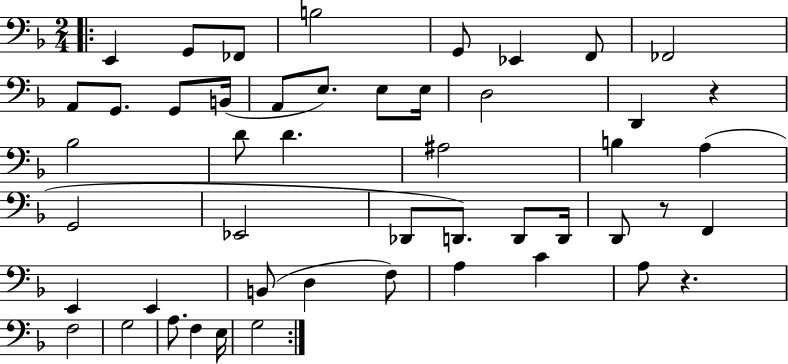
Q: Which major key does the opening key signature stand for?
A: F major